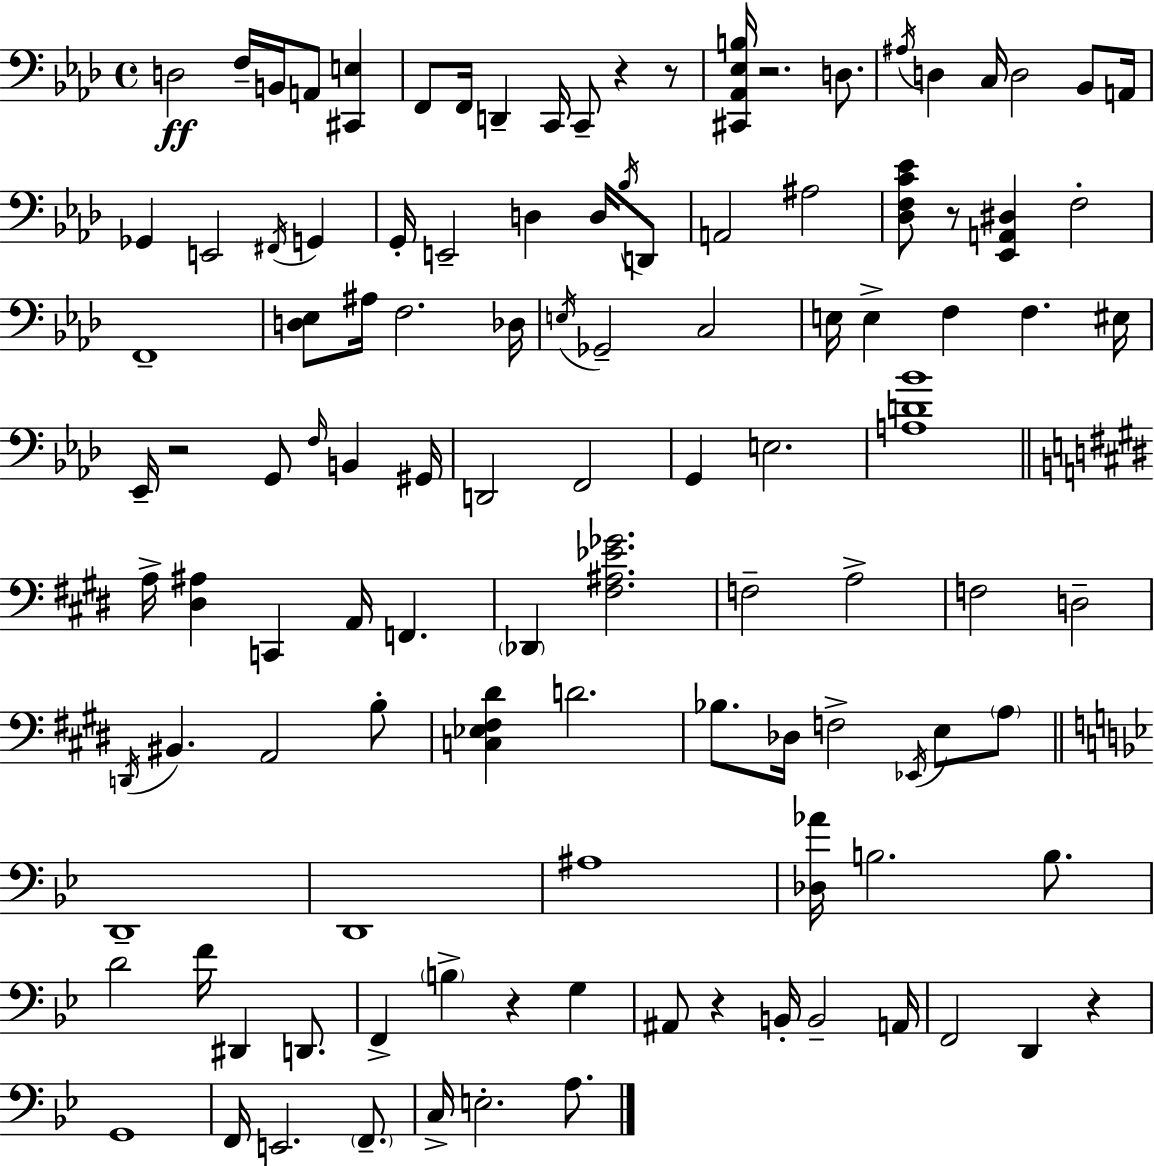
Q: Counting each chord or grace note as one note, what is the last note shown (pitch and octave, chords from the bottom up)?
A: A3